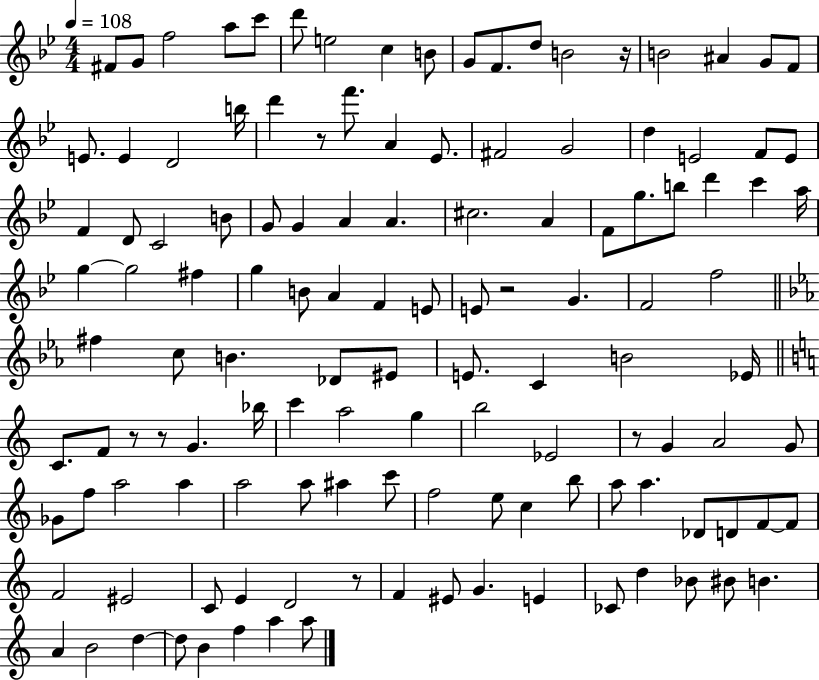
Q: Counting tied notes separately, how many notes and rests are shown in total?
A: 127